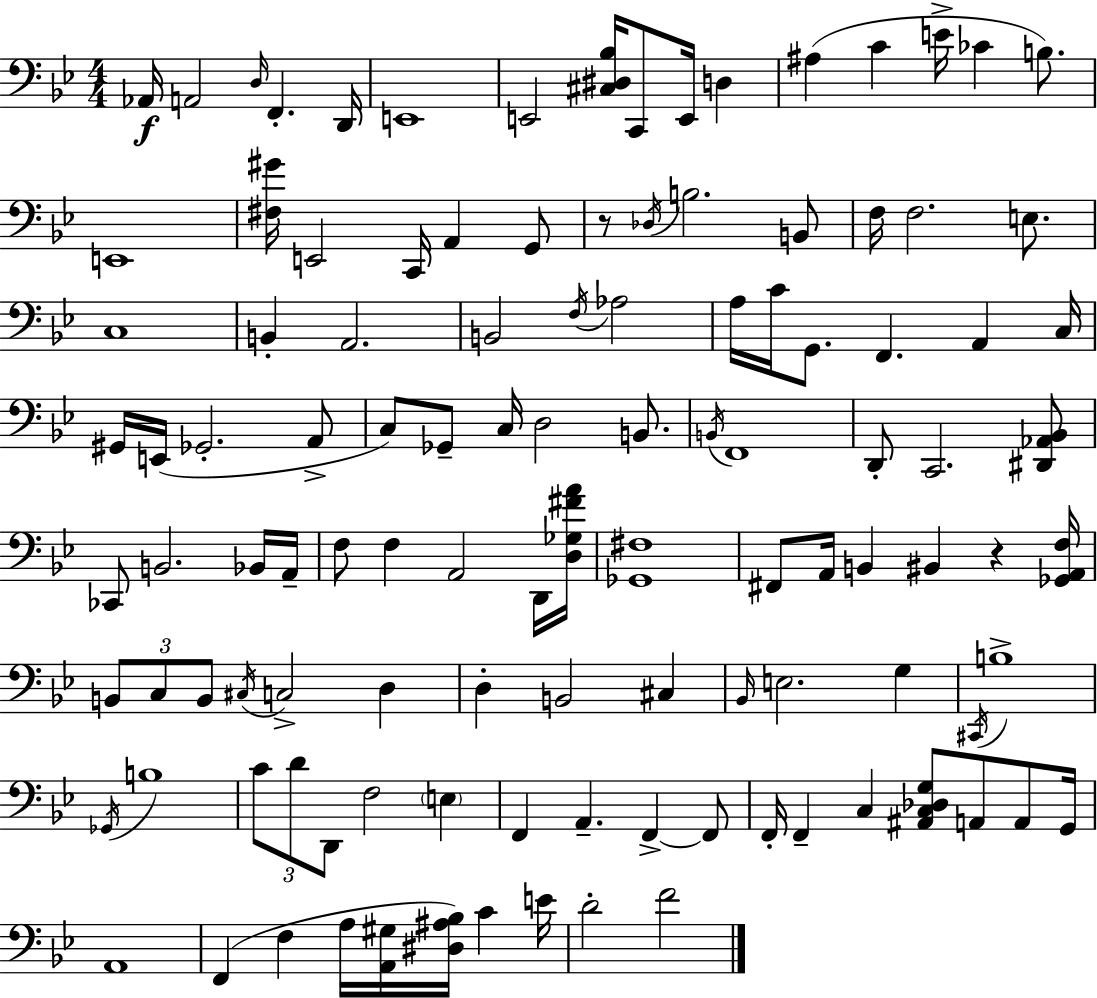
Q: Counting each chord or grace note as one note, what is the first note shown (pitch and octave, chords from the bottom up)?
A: Ab2